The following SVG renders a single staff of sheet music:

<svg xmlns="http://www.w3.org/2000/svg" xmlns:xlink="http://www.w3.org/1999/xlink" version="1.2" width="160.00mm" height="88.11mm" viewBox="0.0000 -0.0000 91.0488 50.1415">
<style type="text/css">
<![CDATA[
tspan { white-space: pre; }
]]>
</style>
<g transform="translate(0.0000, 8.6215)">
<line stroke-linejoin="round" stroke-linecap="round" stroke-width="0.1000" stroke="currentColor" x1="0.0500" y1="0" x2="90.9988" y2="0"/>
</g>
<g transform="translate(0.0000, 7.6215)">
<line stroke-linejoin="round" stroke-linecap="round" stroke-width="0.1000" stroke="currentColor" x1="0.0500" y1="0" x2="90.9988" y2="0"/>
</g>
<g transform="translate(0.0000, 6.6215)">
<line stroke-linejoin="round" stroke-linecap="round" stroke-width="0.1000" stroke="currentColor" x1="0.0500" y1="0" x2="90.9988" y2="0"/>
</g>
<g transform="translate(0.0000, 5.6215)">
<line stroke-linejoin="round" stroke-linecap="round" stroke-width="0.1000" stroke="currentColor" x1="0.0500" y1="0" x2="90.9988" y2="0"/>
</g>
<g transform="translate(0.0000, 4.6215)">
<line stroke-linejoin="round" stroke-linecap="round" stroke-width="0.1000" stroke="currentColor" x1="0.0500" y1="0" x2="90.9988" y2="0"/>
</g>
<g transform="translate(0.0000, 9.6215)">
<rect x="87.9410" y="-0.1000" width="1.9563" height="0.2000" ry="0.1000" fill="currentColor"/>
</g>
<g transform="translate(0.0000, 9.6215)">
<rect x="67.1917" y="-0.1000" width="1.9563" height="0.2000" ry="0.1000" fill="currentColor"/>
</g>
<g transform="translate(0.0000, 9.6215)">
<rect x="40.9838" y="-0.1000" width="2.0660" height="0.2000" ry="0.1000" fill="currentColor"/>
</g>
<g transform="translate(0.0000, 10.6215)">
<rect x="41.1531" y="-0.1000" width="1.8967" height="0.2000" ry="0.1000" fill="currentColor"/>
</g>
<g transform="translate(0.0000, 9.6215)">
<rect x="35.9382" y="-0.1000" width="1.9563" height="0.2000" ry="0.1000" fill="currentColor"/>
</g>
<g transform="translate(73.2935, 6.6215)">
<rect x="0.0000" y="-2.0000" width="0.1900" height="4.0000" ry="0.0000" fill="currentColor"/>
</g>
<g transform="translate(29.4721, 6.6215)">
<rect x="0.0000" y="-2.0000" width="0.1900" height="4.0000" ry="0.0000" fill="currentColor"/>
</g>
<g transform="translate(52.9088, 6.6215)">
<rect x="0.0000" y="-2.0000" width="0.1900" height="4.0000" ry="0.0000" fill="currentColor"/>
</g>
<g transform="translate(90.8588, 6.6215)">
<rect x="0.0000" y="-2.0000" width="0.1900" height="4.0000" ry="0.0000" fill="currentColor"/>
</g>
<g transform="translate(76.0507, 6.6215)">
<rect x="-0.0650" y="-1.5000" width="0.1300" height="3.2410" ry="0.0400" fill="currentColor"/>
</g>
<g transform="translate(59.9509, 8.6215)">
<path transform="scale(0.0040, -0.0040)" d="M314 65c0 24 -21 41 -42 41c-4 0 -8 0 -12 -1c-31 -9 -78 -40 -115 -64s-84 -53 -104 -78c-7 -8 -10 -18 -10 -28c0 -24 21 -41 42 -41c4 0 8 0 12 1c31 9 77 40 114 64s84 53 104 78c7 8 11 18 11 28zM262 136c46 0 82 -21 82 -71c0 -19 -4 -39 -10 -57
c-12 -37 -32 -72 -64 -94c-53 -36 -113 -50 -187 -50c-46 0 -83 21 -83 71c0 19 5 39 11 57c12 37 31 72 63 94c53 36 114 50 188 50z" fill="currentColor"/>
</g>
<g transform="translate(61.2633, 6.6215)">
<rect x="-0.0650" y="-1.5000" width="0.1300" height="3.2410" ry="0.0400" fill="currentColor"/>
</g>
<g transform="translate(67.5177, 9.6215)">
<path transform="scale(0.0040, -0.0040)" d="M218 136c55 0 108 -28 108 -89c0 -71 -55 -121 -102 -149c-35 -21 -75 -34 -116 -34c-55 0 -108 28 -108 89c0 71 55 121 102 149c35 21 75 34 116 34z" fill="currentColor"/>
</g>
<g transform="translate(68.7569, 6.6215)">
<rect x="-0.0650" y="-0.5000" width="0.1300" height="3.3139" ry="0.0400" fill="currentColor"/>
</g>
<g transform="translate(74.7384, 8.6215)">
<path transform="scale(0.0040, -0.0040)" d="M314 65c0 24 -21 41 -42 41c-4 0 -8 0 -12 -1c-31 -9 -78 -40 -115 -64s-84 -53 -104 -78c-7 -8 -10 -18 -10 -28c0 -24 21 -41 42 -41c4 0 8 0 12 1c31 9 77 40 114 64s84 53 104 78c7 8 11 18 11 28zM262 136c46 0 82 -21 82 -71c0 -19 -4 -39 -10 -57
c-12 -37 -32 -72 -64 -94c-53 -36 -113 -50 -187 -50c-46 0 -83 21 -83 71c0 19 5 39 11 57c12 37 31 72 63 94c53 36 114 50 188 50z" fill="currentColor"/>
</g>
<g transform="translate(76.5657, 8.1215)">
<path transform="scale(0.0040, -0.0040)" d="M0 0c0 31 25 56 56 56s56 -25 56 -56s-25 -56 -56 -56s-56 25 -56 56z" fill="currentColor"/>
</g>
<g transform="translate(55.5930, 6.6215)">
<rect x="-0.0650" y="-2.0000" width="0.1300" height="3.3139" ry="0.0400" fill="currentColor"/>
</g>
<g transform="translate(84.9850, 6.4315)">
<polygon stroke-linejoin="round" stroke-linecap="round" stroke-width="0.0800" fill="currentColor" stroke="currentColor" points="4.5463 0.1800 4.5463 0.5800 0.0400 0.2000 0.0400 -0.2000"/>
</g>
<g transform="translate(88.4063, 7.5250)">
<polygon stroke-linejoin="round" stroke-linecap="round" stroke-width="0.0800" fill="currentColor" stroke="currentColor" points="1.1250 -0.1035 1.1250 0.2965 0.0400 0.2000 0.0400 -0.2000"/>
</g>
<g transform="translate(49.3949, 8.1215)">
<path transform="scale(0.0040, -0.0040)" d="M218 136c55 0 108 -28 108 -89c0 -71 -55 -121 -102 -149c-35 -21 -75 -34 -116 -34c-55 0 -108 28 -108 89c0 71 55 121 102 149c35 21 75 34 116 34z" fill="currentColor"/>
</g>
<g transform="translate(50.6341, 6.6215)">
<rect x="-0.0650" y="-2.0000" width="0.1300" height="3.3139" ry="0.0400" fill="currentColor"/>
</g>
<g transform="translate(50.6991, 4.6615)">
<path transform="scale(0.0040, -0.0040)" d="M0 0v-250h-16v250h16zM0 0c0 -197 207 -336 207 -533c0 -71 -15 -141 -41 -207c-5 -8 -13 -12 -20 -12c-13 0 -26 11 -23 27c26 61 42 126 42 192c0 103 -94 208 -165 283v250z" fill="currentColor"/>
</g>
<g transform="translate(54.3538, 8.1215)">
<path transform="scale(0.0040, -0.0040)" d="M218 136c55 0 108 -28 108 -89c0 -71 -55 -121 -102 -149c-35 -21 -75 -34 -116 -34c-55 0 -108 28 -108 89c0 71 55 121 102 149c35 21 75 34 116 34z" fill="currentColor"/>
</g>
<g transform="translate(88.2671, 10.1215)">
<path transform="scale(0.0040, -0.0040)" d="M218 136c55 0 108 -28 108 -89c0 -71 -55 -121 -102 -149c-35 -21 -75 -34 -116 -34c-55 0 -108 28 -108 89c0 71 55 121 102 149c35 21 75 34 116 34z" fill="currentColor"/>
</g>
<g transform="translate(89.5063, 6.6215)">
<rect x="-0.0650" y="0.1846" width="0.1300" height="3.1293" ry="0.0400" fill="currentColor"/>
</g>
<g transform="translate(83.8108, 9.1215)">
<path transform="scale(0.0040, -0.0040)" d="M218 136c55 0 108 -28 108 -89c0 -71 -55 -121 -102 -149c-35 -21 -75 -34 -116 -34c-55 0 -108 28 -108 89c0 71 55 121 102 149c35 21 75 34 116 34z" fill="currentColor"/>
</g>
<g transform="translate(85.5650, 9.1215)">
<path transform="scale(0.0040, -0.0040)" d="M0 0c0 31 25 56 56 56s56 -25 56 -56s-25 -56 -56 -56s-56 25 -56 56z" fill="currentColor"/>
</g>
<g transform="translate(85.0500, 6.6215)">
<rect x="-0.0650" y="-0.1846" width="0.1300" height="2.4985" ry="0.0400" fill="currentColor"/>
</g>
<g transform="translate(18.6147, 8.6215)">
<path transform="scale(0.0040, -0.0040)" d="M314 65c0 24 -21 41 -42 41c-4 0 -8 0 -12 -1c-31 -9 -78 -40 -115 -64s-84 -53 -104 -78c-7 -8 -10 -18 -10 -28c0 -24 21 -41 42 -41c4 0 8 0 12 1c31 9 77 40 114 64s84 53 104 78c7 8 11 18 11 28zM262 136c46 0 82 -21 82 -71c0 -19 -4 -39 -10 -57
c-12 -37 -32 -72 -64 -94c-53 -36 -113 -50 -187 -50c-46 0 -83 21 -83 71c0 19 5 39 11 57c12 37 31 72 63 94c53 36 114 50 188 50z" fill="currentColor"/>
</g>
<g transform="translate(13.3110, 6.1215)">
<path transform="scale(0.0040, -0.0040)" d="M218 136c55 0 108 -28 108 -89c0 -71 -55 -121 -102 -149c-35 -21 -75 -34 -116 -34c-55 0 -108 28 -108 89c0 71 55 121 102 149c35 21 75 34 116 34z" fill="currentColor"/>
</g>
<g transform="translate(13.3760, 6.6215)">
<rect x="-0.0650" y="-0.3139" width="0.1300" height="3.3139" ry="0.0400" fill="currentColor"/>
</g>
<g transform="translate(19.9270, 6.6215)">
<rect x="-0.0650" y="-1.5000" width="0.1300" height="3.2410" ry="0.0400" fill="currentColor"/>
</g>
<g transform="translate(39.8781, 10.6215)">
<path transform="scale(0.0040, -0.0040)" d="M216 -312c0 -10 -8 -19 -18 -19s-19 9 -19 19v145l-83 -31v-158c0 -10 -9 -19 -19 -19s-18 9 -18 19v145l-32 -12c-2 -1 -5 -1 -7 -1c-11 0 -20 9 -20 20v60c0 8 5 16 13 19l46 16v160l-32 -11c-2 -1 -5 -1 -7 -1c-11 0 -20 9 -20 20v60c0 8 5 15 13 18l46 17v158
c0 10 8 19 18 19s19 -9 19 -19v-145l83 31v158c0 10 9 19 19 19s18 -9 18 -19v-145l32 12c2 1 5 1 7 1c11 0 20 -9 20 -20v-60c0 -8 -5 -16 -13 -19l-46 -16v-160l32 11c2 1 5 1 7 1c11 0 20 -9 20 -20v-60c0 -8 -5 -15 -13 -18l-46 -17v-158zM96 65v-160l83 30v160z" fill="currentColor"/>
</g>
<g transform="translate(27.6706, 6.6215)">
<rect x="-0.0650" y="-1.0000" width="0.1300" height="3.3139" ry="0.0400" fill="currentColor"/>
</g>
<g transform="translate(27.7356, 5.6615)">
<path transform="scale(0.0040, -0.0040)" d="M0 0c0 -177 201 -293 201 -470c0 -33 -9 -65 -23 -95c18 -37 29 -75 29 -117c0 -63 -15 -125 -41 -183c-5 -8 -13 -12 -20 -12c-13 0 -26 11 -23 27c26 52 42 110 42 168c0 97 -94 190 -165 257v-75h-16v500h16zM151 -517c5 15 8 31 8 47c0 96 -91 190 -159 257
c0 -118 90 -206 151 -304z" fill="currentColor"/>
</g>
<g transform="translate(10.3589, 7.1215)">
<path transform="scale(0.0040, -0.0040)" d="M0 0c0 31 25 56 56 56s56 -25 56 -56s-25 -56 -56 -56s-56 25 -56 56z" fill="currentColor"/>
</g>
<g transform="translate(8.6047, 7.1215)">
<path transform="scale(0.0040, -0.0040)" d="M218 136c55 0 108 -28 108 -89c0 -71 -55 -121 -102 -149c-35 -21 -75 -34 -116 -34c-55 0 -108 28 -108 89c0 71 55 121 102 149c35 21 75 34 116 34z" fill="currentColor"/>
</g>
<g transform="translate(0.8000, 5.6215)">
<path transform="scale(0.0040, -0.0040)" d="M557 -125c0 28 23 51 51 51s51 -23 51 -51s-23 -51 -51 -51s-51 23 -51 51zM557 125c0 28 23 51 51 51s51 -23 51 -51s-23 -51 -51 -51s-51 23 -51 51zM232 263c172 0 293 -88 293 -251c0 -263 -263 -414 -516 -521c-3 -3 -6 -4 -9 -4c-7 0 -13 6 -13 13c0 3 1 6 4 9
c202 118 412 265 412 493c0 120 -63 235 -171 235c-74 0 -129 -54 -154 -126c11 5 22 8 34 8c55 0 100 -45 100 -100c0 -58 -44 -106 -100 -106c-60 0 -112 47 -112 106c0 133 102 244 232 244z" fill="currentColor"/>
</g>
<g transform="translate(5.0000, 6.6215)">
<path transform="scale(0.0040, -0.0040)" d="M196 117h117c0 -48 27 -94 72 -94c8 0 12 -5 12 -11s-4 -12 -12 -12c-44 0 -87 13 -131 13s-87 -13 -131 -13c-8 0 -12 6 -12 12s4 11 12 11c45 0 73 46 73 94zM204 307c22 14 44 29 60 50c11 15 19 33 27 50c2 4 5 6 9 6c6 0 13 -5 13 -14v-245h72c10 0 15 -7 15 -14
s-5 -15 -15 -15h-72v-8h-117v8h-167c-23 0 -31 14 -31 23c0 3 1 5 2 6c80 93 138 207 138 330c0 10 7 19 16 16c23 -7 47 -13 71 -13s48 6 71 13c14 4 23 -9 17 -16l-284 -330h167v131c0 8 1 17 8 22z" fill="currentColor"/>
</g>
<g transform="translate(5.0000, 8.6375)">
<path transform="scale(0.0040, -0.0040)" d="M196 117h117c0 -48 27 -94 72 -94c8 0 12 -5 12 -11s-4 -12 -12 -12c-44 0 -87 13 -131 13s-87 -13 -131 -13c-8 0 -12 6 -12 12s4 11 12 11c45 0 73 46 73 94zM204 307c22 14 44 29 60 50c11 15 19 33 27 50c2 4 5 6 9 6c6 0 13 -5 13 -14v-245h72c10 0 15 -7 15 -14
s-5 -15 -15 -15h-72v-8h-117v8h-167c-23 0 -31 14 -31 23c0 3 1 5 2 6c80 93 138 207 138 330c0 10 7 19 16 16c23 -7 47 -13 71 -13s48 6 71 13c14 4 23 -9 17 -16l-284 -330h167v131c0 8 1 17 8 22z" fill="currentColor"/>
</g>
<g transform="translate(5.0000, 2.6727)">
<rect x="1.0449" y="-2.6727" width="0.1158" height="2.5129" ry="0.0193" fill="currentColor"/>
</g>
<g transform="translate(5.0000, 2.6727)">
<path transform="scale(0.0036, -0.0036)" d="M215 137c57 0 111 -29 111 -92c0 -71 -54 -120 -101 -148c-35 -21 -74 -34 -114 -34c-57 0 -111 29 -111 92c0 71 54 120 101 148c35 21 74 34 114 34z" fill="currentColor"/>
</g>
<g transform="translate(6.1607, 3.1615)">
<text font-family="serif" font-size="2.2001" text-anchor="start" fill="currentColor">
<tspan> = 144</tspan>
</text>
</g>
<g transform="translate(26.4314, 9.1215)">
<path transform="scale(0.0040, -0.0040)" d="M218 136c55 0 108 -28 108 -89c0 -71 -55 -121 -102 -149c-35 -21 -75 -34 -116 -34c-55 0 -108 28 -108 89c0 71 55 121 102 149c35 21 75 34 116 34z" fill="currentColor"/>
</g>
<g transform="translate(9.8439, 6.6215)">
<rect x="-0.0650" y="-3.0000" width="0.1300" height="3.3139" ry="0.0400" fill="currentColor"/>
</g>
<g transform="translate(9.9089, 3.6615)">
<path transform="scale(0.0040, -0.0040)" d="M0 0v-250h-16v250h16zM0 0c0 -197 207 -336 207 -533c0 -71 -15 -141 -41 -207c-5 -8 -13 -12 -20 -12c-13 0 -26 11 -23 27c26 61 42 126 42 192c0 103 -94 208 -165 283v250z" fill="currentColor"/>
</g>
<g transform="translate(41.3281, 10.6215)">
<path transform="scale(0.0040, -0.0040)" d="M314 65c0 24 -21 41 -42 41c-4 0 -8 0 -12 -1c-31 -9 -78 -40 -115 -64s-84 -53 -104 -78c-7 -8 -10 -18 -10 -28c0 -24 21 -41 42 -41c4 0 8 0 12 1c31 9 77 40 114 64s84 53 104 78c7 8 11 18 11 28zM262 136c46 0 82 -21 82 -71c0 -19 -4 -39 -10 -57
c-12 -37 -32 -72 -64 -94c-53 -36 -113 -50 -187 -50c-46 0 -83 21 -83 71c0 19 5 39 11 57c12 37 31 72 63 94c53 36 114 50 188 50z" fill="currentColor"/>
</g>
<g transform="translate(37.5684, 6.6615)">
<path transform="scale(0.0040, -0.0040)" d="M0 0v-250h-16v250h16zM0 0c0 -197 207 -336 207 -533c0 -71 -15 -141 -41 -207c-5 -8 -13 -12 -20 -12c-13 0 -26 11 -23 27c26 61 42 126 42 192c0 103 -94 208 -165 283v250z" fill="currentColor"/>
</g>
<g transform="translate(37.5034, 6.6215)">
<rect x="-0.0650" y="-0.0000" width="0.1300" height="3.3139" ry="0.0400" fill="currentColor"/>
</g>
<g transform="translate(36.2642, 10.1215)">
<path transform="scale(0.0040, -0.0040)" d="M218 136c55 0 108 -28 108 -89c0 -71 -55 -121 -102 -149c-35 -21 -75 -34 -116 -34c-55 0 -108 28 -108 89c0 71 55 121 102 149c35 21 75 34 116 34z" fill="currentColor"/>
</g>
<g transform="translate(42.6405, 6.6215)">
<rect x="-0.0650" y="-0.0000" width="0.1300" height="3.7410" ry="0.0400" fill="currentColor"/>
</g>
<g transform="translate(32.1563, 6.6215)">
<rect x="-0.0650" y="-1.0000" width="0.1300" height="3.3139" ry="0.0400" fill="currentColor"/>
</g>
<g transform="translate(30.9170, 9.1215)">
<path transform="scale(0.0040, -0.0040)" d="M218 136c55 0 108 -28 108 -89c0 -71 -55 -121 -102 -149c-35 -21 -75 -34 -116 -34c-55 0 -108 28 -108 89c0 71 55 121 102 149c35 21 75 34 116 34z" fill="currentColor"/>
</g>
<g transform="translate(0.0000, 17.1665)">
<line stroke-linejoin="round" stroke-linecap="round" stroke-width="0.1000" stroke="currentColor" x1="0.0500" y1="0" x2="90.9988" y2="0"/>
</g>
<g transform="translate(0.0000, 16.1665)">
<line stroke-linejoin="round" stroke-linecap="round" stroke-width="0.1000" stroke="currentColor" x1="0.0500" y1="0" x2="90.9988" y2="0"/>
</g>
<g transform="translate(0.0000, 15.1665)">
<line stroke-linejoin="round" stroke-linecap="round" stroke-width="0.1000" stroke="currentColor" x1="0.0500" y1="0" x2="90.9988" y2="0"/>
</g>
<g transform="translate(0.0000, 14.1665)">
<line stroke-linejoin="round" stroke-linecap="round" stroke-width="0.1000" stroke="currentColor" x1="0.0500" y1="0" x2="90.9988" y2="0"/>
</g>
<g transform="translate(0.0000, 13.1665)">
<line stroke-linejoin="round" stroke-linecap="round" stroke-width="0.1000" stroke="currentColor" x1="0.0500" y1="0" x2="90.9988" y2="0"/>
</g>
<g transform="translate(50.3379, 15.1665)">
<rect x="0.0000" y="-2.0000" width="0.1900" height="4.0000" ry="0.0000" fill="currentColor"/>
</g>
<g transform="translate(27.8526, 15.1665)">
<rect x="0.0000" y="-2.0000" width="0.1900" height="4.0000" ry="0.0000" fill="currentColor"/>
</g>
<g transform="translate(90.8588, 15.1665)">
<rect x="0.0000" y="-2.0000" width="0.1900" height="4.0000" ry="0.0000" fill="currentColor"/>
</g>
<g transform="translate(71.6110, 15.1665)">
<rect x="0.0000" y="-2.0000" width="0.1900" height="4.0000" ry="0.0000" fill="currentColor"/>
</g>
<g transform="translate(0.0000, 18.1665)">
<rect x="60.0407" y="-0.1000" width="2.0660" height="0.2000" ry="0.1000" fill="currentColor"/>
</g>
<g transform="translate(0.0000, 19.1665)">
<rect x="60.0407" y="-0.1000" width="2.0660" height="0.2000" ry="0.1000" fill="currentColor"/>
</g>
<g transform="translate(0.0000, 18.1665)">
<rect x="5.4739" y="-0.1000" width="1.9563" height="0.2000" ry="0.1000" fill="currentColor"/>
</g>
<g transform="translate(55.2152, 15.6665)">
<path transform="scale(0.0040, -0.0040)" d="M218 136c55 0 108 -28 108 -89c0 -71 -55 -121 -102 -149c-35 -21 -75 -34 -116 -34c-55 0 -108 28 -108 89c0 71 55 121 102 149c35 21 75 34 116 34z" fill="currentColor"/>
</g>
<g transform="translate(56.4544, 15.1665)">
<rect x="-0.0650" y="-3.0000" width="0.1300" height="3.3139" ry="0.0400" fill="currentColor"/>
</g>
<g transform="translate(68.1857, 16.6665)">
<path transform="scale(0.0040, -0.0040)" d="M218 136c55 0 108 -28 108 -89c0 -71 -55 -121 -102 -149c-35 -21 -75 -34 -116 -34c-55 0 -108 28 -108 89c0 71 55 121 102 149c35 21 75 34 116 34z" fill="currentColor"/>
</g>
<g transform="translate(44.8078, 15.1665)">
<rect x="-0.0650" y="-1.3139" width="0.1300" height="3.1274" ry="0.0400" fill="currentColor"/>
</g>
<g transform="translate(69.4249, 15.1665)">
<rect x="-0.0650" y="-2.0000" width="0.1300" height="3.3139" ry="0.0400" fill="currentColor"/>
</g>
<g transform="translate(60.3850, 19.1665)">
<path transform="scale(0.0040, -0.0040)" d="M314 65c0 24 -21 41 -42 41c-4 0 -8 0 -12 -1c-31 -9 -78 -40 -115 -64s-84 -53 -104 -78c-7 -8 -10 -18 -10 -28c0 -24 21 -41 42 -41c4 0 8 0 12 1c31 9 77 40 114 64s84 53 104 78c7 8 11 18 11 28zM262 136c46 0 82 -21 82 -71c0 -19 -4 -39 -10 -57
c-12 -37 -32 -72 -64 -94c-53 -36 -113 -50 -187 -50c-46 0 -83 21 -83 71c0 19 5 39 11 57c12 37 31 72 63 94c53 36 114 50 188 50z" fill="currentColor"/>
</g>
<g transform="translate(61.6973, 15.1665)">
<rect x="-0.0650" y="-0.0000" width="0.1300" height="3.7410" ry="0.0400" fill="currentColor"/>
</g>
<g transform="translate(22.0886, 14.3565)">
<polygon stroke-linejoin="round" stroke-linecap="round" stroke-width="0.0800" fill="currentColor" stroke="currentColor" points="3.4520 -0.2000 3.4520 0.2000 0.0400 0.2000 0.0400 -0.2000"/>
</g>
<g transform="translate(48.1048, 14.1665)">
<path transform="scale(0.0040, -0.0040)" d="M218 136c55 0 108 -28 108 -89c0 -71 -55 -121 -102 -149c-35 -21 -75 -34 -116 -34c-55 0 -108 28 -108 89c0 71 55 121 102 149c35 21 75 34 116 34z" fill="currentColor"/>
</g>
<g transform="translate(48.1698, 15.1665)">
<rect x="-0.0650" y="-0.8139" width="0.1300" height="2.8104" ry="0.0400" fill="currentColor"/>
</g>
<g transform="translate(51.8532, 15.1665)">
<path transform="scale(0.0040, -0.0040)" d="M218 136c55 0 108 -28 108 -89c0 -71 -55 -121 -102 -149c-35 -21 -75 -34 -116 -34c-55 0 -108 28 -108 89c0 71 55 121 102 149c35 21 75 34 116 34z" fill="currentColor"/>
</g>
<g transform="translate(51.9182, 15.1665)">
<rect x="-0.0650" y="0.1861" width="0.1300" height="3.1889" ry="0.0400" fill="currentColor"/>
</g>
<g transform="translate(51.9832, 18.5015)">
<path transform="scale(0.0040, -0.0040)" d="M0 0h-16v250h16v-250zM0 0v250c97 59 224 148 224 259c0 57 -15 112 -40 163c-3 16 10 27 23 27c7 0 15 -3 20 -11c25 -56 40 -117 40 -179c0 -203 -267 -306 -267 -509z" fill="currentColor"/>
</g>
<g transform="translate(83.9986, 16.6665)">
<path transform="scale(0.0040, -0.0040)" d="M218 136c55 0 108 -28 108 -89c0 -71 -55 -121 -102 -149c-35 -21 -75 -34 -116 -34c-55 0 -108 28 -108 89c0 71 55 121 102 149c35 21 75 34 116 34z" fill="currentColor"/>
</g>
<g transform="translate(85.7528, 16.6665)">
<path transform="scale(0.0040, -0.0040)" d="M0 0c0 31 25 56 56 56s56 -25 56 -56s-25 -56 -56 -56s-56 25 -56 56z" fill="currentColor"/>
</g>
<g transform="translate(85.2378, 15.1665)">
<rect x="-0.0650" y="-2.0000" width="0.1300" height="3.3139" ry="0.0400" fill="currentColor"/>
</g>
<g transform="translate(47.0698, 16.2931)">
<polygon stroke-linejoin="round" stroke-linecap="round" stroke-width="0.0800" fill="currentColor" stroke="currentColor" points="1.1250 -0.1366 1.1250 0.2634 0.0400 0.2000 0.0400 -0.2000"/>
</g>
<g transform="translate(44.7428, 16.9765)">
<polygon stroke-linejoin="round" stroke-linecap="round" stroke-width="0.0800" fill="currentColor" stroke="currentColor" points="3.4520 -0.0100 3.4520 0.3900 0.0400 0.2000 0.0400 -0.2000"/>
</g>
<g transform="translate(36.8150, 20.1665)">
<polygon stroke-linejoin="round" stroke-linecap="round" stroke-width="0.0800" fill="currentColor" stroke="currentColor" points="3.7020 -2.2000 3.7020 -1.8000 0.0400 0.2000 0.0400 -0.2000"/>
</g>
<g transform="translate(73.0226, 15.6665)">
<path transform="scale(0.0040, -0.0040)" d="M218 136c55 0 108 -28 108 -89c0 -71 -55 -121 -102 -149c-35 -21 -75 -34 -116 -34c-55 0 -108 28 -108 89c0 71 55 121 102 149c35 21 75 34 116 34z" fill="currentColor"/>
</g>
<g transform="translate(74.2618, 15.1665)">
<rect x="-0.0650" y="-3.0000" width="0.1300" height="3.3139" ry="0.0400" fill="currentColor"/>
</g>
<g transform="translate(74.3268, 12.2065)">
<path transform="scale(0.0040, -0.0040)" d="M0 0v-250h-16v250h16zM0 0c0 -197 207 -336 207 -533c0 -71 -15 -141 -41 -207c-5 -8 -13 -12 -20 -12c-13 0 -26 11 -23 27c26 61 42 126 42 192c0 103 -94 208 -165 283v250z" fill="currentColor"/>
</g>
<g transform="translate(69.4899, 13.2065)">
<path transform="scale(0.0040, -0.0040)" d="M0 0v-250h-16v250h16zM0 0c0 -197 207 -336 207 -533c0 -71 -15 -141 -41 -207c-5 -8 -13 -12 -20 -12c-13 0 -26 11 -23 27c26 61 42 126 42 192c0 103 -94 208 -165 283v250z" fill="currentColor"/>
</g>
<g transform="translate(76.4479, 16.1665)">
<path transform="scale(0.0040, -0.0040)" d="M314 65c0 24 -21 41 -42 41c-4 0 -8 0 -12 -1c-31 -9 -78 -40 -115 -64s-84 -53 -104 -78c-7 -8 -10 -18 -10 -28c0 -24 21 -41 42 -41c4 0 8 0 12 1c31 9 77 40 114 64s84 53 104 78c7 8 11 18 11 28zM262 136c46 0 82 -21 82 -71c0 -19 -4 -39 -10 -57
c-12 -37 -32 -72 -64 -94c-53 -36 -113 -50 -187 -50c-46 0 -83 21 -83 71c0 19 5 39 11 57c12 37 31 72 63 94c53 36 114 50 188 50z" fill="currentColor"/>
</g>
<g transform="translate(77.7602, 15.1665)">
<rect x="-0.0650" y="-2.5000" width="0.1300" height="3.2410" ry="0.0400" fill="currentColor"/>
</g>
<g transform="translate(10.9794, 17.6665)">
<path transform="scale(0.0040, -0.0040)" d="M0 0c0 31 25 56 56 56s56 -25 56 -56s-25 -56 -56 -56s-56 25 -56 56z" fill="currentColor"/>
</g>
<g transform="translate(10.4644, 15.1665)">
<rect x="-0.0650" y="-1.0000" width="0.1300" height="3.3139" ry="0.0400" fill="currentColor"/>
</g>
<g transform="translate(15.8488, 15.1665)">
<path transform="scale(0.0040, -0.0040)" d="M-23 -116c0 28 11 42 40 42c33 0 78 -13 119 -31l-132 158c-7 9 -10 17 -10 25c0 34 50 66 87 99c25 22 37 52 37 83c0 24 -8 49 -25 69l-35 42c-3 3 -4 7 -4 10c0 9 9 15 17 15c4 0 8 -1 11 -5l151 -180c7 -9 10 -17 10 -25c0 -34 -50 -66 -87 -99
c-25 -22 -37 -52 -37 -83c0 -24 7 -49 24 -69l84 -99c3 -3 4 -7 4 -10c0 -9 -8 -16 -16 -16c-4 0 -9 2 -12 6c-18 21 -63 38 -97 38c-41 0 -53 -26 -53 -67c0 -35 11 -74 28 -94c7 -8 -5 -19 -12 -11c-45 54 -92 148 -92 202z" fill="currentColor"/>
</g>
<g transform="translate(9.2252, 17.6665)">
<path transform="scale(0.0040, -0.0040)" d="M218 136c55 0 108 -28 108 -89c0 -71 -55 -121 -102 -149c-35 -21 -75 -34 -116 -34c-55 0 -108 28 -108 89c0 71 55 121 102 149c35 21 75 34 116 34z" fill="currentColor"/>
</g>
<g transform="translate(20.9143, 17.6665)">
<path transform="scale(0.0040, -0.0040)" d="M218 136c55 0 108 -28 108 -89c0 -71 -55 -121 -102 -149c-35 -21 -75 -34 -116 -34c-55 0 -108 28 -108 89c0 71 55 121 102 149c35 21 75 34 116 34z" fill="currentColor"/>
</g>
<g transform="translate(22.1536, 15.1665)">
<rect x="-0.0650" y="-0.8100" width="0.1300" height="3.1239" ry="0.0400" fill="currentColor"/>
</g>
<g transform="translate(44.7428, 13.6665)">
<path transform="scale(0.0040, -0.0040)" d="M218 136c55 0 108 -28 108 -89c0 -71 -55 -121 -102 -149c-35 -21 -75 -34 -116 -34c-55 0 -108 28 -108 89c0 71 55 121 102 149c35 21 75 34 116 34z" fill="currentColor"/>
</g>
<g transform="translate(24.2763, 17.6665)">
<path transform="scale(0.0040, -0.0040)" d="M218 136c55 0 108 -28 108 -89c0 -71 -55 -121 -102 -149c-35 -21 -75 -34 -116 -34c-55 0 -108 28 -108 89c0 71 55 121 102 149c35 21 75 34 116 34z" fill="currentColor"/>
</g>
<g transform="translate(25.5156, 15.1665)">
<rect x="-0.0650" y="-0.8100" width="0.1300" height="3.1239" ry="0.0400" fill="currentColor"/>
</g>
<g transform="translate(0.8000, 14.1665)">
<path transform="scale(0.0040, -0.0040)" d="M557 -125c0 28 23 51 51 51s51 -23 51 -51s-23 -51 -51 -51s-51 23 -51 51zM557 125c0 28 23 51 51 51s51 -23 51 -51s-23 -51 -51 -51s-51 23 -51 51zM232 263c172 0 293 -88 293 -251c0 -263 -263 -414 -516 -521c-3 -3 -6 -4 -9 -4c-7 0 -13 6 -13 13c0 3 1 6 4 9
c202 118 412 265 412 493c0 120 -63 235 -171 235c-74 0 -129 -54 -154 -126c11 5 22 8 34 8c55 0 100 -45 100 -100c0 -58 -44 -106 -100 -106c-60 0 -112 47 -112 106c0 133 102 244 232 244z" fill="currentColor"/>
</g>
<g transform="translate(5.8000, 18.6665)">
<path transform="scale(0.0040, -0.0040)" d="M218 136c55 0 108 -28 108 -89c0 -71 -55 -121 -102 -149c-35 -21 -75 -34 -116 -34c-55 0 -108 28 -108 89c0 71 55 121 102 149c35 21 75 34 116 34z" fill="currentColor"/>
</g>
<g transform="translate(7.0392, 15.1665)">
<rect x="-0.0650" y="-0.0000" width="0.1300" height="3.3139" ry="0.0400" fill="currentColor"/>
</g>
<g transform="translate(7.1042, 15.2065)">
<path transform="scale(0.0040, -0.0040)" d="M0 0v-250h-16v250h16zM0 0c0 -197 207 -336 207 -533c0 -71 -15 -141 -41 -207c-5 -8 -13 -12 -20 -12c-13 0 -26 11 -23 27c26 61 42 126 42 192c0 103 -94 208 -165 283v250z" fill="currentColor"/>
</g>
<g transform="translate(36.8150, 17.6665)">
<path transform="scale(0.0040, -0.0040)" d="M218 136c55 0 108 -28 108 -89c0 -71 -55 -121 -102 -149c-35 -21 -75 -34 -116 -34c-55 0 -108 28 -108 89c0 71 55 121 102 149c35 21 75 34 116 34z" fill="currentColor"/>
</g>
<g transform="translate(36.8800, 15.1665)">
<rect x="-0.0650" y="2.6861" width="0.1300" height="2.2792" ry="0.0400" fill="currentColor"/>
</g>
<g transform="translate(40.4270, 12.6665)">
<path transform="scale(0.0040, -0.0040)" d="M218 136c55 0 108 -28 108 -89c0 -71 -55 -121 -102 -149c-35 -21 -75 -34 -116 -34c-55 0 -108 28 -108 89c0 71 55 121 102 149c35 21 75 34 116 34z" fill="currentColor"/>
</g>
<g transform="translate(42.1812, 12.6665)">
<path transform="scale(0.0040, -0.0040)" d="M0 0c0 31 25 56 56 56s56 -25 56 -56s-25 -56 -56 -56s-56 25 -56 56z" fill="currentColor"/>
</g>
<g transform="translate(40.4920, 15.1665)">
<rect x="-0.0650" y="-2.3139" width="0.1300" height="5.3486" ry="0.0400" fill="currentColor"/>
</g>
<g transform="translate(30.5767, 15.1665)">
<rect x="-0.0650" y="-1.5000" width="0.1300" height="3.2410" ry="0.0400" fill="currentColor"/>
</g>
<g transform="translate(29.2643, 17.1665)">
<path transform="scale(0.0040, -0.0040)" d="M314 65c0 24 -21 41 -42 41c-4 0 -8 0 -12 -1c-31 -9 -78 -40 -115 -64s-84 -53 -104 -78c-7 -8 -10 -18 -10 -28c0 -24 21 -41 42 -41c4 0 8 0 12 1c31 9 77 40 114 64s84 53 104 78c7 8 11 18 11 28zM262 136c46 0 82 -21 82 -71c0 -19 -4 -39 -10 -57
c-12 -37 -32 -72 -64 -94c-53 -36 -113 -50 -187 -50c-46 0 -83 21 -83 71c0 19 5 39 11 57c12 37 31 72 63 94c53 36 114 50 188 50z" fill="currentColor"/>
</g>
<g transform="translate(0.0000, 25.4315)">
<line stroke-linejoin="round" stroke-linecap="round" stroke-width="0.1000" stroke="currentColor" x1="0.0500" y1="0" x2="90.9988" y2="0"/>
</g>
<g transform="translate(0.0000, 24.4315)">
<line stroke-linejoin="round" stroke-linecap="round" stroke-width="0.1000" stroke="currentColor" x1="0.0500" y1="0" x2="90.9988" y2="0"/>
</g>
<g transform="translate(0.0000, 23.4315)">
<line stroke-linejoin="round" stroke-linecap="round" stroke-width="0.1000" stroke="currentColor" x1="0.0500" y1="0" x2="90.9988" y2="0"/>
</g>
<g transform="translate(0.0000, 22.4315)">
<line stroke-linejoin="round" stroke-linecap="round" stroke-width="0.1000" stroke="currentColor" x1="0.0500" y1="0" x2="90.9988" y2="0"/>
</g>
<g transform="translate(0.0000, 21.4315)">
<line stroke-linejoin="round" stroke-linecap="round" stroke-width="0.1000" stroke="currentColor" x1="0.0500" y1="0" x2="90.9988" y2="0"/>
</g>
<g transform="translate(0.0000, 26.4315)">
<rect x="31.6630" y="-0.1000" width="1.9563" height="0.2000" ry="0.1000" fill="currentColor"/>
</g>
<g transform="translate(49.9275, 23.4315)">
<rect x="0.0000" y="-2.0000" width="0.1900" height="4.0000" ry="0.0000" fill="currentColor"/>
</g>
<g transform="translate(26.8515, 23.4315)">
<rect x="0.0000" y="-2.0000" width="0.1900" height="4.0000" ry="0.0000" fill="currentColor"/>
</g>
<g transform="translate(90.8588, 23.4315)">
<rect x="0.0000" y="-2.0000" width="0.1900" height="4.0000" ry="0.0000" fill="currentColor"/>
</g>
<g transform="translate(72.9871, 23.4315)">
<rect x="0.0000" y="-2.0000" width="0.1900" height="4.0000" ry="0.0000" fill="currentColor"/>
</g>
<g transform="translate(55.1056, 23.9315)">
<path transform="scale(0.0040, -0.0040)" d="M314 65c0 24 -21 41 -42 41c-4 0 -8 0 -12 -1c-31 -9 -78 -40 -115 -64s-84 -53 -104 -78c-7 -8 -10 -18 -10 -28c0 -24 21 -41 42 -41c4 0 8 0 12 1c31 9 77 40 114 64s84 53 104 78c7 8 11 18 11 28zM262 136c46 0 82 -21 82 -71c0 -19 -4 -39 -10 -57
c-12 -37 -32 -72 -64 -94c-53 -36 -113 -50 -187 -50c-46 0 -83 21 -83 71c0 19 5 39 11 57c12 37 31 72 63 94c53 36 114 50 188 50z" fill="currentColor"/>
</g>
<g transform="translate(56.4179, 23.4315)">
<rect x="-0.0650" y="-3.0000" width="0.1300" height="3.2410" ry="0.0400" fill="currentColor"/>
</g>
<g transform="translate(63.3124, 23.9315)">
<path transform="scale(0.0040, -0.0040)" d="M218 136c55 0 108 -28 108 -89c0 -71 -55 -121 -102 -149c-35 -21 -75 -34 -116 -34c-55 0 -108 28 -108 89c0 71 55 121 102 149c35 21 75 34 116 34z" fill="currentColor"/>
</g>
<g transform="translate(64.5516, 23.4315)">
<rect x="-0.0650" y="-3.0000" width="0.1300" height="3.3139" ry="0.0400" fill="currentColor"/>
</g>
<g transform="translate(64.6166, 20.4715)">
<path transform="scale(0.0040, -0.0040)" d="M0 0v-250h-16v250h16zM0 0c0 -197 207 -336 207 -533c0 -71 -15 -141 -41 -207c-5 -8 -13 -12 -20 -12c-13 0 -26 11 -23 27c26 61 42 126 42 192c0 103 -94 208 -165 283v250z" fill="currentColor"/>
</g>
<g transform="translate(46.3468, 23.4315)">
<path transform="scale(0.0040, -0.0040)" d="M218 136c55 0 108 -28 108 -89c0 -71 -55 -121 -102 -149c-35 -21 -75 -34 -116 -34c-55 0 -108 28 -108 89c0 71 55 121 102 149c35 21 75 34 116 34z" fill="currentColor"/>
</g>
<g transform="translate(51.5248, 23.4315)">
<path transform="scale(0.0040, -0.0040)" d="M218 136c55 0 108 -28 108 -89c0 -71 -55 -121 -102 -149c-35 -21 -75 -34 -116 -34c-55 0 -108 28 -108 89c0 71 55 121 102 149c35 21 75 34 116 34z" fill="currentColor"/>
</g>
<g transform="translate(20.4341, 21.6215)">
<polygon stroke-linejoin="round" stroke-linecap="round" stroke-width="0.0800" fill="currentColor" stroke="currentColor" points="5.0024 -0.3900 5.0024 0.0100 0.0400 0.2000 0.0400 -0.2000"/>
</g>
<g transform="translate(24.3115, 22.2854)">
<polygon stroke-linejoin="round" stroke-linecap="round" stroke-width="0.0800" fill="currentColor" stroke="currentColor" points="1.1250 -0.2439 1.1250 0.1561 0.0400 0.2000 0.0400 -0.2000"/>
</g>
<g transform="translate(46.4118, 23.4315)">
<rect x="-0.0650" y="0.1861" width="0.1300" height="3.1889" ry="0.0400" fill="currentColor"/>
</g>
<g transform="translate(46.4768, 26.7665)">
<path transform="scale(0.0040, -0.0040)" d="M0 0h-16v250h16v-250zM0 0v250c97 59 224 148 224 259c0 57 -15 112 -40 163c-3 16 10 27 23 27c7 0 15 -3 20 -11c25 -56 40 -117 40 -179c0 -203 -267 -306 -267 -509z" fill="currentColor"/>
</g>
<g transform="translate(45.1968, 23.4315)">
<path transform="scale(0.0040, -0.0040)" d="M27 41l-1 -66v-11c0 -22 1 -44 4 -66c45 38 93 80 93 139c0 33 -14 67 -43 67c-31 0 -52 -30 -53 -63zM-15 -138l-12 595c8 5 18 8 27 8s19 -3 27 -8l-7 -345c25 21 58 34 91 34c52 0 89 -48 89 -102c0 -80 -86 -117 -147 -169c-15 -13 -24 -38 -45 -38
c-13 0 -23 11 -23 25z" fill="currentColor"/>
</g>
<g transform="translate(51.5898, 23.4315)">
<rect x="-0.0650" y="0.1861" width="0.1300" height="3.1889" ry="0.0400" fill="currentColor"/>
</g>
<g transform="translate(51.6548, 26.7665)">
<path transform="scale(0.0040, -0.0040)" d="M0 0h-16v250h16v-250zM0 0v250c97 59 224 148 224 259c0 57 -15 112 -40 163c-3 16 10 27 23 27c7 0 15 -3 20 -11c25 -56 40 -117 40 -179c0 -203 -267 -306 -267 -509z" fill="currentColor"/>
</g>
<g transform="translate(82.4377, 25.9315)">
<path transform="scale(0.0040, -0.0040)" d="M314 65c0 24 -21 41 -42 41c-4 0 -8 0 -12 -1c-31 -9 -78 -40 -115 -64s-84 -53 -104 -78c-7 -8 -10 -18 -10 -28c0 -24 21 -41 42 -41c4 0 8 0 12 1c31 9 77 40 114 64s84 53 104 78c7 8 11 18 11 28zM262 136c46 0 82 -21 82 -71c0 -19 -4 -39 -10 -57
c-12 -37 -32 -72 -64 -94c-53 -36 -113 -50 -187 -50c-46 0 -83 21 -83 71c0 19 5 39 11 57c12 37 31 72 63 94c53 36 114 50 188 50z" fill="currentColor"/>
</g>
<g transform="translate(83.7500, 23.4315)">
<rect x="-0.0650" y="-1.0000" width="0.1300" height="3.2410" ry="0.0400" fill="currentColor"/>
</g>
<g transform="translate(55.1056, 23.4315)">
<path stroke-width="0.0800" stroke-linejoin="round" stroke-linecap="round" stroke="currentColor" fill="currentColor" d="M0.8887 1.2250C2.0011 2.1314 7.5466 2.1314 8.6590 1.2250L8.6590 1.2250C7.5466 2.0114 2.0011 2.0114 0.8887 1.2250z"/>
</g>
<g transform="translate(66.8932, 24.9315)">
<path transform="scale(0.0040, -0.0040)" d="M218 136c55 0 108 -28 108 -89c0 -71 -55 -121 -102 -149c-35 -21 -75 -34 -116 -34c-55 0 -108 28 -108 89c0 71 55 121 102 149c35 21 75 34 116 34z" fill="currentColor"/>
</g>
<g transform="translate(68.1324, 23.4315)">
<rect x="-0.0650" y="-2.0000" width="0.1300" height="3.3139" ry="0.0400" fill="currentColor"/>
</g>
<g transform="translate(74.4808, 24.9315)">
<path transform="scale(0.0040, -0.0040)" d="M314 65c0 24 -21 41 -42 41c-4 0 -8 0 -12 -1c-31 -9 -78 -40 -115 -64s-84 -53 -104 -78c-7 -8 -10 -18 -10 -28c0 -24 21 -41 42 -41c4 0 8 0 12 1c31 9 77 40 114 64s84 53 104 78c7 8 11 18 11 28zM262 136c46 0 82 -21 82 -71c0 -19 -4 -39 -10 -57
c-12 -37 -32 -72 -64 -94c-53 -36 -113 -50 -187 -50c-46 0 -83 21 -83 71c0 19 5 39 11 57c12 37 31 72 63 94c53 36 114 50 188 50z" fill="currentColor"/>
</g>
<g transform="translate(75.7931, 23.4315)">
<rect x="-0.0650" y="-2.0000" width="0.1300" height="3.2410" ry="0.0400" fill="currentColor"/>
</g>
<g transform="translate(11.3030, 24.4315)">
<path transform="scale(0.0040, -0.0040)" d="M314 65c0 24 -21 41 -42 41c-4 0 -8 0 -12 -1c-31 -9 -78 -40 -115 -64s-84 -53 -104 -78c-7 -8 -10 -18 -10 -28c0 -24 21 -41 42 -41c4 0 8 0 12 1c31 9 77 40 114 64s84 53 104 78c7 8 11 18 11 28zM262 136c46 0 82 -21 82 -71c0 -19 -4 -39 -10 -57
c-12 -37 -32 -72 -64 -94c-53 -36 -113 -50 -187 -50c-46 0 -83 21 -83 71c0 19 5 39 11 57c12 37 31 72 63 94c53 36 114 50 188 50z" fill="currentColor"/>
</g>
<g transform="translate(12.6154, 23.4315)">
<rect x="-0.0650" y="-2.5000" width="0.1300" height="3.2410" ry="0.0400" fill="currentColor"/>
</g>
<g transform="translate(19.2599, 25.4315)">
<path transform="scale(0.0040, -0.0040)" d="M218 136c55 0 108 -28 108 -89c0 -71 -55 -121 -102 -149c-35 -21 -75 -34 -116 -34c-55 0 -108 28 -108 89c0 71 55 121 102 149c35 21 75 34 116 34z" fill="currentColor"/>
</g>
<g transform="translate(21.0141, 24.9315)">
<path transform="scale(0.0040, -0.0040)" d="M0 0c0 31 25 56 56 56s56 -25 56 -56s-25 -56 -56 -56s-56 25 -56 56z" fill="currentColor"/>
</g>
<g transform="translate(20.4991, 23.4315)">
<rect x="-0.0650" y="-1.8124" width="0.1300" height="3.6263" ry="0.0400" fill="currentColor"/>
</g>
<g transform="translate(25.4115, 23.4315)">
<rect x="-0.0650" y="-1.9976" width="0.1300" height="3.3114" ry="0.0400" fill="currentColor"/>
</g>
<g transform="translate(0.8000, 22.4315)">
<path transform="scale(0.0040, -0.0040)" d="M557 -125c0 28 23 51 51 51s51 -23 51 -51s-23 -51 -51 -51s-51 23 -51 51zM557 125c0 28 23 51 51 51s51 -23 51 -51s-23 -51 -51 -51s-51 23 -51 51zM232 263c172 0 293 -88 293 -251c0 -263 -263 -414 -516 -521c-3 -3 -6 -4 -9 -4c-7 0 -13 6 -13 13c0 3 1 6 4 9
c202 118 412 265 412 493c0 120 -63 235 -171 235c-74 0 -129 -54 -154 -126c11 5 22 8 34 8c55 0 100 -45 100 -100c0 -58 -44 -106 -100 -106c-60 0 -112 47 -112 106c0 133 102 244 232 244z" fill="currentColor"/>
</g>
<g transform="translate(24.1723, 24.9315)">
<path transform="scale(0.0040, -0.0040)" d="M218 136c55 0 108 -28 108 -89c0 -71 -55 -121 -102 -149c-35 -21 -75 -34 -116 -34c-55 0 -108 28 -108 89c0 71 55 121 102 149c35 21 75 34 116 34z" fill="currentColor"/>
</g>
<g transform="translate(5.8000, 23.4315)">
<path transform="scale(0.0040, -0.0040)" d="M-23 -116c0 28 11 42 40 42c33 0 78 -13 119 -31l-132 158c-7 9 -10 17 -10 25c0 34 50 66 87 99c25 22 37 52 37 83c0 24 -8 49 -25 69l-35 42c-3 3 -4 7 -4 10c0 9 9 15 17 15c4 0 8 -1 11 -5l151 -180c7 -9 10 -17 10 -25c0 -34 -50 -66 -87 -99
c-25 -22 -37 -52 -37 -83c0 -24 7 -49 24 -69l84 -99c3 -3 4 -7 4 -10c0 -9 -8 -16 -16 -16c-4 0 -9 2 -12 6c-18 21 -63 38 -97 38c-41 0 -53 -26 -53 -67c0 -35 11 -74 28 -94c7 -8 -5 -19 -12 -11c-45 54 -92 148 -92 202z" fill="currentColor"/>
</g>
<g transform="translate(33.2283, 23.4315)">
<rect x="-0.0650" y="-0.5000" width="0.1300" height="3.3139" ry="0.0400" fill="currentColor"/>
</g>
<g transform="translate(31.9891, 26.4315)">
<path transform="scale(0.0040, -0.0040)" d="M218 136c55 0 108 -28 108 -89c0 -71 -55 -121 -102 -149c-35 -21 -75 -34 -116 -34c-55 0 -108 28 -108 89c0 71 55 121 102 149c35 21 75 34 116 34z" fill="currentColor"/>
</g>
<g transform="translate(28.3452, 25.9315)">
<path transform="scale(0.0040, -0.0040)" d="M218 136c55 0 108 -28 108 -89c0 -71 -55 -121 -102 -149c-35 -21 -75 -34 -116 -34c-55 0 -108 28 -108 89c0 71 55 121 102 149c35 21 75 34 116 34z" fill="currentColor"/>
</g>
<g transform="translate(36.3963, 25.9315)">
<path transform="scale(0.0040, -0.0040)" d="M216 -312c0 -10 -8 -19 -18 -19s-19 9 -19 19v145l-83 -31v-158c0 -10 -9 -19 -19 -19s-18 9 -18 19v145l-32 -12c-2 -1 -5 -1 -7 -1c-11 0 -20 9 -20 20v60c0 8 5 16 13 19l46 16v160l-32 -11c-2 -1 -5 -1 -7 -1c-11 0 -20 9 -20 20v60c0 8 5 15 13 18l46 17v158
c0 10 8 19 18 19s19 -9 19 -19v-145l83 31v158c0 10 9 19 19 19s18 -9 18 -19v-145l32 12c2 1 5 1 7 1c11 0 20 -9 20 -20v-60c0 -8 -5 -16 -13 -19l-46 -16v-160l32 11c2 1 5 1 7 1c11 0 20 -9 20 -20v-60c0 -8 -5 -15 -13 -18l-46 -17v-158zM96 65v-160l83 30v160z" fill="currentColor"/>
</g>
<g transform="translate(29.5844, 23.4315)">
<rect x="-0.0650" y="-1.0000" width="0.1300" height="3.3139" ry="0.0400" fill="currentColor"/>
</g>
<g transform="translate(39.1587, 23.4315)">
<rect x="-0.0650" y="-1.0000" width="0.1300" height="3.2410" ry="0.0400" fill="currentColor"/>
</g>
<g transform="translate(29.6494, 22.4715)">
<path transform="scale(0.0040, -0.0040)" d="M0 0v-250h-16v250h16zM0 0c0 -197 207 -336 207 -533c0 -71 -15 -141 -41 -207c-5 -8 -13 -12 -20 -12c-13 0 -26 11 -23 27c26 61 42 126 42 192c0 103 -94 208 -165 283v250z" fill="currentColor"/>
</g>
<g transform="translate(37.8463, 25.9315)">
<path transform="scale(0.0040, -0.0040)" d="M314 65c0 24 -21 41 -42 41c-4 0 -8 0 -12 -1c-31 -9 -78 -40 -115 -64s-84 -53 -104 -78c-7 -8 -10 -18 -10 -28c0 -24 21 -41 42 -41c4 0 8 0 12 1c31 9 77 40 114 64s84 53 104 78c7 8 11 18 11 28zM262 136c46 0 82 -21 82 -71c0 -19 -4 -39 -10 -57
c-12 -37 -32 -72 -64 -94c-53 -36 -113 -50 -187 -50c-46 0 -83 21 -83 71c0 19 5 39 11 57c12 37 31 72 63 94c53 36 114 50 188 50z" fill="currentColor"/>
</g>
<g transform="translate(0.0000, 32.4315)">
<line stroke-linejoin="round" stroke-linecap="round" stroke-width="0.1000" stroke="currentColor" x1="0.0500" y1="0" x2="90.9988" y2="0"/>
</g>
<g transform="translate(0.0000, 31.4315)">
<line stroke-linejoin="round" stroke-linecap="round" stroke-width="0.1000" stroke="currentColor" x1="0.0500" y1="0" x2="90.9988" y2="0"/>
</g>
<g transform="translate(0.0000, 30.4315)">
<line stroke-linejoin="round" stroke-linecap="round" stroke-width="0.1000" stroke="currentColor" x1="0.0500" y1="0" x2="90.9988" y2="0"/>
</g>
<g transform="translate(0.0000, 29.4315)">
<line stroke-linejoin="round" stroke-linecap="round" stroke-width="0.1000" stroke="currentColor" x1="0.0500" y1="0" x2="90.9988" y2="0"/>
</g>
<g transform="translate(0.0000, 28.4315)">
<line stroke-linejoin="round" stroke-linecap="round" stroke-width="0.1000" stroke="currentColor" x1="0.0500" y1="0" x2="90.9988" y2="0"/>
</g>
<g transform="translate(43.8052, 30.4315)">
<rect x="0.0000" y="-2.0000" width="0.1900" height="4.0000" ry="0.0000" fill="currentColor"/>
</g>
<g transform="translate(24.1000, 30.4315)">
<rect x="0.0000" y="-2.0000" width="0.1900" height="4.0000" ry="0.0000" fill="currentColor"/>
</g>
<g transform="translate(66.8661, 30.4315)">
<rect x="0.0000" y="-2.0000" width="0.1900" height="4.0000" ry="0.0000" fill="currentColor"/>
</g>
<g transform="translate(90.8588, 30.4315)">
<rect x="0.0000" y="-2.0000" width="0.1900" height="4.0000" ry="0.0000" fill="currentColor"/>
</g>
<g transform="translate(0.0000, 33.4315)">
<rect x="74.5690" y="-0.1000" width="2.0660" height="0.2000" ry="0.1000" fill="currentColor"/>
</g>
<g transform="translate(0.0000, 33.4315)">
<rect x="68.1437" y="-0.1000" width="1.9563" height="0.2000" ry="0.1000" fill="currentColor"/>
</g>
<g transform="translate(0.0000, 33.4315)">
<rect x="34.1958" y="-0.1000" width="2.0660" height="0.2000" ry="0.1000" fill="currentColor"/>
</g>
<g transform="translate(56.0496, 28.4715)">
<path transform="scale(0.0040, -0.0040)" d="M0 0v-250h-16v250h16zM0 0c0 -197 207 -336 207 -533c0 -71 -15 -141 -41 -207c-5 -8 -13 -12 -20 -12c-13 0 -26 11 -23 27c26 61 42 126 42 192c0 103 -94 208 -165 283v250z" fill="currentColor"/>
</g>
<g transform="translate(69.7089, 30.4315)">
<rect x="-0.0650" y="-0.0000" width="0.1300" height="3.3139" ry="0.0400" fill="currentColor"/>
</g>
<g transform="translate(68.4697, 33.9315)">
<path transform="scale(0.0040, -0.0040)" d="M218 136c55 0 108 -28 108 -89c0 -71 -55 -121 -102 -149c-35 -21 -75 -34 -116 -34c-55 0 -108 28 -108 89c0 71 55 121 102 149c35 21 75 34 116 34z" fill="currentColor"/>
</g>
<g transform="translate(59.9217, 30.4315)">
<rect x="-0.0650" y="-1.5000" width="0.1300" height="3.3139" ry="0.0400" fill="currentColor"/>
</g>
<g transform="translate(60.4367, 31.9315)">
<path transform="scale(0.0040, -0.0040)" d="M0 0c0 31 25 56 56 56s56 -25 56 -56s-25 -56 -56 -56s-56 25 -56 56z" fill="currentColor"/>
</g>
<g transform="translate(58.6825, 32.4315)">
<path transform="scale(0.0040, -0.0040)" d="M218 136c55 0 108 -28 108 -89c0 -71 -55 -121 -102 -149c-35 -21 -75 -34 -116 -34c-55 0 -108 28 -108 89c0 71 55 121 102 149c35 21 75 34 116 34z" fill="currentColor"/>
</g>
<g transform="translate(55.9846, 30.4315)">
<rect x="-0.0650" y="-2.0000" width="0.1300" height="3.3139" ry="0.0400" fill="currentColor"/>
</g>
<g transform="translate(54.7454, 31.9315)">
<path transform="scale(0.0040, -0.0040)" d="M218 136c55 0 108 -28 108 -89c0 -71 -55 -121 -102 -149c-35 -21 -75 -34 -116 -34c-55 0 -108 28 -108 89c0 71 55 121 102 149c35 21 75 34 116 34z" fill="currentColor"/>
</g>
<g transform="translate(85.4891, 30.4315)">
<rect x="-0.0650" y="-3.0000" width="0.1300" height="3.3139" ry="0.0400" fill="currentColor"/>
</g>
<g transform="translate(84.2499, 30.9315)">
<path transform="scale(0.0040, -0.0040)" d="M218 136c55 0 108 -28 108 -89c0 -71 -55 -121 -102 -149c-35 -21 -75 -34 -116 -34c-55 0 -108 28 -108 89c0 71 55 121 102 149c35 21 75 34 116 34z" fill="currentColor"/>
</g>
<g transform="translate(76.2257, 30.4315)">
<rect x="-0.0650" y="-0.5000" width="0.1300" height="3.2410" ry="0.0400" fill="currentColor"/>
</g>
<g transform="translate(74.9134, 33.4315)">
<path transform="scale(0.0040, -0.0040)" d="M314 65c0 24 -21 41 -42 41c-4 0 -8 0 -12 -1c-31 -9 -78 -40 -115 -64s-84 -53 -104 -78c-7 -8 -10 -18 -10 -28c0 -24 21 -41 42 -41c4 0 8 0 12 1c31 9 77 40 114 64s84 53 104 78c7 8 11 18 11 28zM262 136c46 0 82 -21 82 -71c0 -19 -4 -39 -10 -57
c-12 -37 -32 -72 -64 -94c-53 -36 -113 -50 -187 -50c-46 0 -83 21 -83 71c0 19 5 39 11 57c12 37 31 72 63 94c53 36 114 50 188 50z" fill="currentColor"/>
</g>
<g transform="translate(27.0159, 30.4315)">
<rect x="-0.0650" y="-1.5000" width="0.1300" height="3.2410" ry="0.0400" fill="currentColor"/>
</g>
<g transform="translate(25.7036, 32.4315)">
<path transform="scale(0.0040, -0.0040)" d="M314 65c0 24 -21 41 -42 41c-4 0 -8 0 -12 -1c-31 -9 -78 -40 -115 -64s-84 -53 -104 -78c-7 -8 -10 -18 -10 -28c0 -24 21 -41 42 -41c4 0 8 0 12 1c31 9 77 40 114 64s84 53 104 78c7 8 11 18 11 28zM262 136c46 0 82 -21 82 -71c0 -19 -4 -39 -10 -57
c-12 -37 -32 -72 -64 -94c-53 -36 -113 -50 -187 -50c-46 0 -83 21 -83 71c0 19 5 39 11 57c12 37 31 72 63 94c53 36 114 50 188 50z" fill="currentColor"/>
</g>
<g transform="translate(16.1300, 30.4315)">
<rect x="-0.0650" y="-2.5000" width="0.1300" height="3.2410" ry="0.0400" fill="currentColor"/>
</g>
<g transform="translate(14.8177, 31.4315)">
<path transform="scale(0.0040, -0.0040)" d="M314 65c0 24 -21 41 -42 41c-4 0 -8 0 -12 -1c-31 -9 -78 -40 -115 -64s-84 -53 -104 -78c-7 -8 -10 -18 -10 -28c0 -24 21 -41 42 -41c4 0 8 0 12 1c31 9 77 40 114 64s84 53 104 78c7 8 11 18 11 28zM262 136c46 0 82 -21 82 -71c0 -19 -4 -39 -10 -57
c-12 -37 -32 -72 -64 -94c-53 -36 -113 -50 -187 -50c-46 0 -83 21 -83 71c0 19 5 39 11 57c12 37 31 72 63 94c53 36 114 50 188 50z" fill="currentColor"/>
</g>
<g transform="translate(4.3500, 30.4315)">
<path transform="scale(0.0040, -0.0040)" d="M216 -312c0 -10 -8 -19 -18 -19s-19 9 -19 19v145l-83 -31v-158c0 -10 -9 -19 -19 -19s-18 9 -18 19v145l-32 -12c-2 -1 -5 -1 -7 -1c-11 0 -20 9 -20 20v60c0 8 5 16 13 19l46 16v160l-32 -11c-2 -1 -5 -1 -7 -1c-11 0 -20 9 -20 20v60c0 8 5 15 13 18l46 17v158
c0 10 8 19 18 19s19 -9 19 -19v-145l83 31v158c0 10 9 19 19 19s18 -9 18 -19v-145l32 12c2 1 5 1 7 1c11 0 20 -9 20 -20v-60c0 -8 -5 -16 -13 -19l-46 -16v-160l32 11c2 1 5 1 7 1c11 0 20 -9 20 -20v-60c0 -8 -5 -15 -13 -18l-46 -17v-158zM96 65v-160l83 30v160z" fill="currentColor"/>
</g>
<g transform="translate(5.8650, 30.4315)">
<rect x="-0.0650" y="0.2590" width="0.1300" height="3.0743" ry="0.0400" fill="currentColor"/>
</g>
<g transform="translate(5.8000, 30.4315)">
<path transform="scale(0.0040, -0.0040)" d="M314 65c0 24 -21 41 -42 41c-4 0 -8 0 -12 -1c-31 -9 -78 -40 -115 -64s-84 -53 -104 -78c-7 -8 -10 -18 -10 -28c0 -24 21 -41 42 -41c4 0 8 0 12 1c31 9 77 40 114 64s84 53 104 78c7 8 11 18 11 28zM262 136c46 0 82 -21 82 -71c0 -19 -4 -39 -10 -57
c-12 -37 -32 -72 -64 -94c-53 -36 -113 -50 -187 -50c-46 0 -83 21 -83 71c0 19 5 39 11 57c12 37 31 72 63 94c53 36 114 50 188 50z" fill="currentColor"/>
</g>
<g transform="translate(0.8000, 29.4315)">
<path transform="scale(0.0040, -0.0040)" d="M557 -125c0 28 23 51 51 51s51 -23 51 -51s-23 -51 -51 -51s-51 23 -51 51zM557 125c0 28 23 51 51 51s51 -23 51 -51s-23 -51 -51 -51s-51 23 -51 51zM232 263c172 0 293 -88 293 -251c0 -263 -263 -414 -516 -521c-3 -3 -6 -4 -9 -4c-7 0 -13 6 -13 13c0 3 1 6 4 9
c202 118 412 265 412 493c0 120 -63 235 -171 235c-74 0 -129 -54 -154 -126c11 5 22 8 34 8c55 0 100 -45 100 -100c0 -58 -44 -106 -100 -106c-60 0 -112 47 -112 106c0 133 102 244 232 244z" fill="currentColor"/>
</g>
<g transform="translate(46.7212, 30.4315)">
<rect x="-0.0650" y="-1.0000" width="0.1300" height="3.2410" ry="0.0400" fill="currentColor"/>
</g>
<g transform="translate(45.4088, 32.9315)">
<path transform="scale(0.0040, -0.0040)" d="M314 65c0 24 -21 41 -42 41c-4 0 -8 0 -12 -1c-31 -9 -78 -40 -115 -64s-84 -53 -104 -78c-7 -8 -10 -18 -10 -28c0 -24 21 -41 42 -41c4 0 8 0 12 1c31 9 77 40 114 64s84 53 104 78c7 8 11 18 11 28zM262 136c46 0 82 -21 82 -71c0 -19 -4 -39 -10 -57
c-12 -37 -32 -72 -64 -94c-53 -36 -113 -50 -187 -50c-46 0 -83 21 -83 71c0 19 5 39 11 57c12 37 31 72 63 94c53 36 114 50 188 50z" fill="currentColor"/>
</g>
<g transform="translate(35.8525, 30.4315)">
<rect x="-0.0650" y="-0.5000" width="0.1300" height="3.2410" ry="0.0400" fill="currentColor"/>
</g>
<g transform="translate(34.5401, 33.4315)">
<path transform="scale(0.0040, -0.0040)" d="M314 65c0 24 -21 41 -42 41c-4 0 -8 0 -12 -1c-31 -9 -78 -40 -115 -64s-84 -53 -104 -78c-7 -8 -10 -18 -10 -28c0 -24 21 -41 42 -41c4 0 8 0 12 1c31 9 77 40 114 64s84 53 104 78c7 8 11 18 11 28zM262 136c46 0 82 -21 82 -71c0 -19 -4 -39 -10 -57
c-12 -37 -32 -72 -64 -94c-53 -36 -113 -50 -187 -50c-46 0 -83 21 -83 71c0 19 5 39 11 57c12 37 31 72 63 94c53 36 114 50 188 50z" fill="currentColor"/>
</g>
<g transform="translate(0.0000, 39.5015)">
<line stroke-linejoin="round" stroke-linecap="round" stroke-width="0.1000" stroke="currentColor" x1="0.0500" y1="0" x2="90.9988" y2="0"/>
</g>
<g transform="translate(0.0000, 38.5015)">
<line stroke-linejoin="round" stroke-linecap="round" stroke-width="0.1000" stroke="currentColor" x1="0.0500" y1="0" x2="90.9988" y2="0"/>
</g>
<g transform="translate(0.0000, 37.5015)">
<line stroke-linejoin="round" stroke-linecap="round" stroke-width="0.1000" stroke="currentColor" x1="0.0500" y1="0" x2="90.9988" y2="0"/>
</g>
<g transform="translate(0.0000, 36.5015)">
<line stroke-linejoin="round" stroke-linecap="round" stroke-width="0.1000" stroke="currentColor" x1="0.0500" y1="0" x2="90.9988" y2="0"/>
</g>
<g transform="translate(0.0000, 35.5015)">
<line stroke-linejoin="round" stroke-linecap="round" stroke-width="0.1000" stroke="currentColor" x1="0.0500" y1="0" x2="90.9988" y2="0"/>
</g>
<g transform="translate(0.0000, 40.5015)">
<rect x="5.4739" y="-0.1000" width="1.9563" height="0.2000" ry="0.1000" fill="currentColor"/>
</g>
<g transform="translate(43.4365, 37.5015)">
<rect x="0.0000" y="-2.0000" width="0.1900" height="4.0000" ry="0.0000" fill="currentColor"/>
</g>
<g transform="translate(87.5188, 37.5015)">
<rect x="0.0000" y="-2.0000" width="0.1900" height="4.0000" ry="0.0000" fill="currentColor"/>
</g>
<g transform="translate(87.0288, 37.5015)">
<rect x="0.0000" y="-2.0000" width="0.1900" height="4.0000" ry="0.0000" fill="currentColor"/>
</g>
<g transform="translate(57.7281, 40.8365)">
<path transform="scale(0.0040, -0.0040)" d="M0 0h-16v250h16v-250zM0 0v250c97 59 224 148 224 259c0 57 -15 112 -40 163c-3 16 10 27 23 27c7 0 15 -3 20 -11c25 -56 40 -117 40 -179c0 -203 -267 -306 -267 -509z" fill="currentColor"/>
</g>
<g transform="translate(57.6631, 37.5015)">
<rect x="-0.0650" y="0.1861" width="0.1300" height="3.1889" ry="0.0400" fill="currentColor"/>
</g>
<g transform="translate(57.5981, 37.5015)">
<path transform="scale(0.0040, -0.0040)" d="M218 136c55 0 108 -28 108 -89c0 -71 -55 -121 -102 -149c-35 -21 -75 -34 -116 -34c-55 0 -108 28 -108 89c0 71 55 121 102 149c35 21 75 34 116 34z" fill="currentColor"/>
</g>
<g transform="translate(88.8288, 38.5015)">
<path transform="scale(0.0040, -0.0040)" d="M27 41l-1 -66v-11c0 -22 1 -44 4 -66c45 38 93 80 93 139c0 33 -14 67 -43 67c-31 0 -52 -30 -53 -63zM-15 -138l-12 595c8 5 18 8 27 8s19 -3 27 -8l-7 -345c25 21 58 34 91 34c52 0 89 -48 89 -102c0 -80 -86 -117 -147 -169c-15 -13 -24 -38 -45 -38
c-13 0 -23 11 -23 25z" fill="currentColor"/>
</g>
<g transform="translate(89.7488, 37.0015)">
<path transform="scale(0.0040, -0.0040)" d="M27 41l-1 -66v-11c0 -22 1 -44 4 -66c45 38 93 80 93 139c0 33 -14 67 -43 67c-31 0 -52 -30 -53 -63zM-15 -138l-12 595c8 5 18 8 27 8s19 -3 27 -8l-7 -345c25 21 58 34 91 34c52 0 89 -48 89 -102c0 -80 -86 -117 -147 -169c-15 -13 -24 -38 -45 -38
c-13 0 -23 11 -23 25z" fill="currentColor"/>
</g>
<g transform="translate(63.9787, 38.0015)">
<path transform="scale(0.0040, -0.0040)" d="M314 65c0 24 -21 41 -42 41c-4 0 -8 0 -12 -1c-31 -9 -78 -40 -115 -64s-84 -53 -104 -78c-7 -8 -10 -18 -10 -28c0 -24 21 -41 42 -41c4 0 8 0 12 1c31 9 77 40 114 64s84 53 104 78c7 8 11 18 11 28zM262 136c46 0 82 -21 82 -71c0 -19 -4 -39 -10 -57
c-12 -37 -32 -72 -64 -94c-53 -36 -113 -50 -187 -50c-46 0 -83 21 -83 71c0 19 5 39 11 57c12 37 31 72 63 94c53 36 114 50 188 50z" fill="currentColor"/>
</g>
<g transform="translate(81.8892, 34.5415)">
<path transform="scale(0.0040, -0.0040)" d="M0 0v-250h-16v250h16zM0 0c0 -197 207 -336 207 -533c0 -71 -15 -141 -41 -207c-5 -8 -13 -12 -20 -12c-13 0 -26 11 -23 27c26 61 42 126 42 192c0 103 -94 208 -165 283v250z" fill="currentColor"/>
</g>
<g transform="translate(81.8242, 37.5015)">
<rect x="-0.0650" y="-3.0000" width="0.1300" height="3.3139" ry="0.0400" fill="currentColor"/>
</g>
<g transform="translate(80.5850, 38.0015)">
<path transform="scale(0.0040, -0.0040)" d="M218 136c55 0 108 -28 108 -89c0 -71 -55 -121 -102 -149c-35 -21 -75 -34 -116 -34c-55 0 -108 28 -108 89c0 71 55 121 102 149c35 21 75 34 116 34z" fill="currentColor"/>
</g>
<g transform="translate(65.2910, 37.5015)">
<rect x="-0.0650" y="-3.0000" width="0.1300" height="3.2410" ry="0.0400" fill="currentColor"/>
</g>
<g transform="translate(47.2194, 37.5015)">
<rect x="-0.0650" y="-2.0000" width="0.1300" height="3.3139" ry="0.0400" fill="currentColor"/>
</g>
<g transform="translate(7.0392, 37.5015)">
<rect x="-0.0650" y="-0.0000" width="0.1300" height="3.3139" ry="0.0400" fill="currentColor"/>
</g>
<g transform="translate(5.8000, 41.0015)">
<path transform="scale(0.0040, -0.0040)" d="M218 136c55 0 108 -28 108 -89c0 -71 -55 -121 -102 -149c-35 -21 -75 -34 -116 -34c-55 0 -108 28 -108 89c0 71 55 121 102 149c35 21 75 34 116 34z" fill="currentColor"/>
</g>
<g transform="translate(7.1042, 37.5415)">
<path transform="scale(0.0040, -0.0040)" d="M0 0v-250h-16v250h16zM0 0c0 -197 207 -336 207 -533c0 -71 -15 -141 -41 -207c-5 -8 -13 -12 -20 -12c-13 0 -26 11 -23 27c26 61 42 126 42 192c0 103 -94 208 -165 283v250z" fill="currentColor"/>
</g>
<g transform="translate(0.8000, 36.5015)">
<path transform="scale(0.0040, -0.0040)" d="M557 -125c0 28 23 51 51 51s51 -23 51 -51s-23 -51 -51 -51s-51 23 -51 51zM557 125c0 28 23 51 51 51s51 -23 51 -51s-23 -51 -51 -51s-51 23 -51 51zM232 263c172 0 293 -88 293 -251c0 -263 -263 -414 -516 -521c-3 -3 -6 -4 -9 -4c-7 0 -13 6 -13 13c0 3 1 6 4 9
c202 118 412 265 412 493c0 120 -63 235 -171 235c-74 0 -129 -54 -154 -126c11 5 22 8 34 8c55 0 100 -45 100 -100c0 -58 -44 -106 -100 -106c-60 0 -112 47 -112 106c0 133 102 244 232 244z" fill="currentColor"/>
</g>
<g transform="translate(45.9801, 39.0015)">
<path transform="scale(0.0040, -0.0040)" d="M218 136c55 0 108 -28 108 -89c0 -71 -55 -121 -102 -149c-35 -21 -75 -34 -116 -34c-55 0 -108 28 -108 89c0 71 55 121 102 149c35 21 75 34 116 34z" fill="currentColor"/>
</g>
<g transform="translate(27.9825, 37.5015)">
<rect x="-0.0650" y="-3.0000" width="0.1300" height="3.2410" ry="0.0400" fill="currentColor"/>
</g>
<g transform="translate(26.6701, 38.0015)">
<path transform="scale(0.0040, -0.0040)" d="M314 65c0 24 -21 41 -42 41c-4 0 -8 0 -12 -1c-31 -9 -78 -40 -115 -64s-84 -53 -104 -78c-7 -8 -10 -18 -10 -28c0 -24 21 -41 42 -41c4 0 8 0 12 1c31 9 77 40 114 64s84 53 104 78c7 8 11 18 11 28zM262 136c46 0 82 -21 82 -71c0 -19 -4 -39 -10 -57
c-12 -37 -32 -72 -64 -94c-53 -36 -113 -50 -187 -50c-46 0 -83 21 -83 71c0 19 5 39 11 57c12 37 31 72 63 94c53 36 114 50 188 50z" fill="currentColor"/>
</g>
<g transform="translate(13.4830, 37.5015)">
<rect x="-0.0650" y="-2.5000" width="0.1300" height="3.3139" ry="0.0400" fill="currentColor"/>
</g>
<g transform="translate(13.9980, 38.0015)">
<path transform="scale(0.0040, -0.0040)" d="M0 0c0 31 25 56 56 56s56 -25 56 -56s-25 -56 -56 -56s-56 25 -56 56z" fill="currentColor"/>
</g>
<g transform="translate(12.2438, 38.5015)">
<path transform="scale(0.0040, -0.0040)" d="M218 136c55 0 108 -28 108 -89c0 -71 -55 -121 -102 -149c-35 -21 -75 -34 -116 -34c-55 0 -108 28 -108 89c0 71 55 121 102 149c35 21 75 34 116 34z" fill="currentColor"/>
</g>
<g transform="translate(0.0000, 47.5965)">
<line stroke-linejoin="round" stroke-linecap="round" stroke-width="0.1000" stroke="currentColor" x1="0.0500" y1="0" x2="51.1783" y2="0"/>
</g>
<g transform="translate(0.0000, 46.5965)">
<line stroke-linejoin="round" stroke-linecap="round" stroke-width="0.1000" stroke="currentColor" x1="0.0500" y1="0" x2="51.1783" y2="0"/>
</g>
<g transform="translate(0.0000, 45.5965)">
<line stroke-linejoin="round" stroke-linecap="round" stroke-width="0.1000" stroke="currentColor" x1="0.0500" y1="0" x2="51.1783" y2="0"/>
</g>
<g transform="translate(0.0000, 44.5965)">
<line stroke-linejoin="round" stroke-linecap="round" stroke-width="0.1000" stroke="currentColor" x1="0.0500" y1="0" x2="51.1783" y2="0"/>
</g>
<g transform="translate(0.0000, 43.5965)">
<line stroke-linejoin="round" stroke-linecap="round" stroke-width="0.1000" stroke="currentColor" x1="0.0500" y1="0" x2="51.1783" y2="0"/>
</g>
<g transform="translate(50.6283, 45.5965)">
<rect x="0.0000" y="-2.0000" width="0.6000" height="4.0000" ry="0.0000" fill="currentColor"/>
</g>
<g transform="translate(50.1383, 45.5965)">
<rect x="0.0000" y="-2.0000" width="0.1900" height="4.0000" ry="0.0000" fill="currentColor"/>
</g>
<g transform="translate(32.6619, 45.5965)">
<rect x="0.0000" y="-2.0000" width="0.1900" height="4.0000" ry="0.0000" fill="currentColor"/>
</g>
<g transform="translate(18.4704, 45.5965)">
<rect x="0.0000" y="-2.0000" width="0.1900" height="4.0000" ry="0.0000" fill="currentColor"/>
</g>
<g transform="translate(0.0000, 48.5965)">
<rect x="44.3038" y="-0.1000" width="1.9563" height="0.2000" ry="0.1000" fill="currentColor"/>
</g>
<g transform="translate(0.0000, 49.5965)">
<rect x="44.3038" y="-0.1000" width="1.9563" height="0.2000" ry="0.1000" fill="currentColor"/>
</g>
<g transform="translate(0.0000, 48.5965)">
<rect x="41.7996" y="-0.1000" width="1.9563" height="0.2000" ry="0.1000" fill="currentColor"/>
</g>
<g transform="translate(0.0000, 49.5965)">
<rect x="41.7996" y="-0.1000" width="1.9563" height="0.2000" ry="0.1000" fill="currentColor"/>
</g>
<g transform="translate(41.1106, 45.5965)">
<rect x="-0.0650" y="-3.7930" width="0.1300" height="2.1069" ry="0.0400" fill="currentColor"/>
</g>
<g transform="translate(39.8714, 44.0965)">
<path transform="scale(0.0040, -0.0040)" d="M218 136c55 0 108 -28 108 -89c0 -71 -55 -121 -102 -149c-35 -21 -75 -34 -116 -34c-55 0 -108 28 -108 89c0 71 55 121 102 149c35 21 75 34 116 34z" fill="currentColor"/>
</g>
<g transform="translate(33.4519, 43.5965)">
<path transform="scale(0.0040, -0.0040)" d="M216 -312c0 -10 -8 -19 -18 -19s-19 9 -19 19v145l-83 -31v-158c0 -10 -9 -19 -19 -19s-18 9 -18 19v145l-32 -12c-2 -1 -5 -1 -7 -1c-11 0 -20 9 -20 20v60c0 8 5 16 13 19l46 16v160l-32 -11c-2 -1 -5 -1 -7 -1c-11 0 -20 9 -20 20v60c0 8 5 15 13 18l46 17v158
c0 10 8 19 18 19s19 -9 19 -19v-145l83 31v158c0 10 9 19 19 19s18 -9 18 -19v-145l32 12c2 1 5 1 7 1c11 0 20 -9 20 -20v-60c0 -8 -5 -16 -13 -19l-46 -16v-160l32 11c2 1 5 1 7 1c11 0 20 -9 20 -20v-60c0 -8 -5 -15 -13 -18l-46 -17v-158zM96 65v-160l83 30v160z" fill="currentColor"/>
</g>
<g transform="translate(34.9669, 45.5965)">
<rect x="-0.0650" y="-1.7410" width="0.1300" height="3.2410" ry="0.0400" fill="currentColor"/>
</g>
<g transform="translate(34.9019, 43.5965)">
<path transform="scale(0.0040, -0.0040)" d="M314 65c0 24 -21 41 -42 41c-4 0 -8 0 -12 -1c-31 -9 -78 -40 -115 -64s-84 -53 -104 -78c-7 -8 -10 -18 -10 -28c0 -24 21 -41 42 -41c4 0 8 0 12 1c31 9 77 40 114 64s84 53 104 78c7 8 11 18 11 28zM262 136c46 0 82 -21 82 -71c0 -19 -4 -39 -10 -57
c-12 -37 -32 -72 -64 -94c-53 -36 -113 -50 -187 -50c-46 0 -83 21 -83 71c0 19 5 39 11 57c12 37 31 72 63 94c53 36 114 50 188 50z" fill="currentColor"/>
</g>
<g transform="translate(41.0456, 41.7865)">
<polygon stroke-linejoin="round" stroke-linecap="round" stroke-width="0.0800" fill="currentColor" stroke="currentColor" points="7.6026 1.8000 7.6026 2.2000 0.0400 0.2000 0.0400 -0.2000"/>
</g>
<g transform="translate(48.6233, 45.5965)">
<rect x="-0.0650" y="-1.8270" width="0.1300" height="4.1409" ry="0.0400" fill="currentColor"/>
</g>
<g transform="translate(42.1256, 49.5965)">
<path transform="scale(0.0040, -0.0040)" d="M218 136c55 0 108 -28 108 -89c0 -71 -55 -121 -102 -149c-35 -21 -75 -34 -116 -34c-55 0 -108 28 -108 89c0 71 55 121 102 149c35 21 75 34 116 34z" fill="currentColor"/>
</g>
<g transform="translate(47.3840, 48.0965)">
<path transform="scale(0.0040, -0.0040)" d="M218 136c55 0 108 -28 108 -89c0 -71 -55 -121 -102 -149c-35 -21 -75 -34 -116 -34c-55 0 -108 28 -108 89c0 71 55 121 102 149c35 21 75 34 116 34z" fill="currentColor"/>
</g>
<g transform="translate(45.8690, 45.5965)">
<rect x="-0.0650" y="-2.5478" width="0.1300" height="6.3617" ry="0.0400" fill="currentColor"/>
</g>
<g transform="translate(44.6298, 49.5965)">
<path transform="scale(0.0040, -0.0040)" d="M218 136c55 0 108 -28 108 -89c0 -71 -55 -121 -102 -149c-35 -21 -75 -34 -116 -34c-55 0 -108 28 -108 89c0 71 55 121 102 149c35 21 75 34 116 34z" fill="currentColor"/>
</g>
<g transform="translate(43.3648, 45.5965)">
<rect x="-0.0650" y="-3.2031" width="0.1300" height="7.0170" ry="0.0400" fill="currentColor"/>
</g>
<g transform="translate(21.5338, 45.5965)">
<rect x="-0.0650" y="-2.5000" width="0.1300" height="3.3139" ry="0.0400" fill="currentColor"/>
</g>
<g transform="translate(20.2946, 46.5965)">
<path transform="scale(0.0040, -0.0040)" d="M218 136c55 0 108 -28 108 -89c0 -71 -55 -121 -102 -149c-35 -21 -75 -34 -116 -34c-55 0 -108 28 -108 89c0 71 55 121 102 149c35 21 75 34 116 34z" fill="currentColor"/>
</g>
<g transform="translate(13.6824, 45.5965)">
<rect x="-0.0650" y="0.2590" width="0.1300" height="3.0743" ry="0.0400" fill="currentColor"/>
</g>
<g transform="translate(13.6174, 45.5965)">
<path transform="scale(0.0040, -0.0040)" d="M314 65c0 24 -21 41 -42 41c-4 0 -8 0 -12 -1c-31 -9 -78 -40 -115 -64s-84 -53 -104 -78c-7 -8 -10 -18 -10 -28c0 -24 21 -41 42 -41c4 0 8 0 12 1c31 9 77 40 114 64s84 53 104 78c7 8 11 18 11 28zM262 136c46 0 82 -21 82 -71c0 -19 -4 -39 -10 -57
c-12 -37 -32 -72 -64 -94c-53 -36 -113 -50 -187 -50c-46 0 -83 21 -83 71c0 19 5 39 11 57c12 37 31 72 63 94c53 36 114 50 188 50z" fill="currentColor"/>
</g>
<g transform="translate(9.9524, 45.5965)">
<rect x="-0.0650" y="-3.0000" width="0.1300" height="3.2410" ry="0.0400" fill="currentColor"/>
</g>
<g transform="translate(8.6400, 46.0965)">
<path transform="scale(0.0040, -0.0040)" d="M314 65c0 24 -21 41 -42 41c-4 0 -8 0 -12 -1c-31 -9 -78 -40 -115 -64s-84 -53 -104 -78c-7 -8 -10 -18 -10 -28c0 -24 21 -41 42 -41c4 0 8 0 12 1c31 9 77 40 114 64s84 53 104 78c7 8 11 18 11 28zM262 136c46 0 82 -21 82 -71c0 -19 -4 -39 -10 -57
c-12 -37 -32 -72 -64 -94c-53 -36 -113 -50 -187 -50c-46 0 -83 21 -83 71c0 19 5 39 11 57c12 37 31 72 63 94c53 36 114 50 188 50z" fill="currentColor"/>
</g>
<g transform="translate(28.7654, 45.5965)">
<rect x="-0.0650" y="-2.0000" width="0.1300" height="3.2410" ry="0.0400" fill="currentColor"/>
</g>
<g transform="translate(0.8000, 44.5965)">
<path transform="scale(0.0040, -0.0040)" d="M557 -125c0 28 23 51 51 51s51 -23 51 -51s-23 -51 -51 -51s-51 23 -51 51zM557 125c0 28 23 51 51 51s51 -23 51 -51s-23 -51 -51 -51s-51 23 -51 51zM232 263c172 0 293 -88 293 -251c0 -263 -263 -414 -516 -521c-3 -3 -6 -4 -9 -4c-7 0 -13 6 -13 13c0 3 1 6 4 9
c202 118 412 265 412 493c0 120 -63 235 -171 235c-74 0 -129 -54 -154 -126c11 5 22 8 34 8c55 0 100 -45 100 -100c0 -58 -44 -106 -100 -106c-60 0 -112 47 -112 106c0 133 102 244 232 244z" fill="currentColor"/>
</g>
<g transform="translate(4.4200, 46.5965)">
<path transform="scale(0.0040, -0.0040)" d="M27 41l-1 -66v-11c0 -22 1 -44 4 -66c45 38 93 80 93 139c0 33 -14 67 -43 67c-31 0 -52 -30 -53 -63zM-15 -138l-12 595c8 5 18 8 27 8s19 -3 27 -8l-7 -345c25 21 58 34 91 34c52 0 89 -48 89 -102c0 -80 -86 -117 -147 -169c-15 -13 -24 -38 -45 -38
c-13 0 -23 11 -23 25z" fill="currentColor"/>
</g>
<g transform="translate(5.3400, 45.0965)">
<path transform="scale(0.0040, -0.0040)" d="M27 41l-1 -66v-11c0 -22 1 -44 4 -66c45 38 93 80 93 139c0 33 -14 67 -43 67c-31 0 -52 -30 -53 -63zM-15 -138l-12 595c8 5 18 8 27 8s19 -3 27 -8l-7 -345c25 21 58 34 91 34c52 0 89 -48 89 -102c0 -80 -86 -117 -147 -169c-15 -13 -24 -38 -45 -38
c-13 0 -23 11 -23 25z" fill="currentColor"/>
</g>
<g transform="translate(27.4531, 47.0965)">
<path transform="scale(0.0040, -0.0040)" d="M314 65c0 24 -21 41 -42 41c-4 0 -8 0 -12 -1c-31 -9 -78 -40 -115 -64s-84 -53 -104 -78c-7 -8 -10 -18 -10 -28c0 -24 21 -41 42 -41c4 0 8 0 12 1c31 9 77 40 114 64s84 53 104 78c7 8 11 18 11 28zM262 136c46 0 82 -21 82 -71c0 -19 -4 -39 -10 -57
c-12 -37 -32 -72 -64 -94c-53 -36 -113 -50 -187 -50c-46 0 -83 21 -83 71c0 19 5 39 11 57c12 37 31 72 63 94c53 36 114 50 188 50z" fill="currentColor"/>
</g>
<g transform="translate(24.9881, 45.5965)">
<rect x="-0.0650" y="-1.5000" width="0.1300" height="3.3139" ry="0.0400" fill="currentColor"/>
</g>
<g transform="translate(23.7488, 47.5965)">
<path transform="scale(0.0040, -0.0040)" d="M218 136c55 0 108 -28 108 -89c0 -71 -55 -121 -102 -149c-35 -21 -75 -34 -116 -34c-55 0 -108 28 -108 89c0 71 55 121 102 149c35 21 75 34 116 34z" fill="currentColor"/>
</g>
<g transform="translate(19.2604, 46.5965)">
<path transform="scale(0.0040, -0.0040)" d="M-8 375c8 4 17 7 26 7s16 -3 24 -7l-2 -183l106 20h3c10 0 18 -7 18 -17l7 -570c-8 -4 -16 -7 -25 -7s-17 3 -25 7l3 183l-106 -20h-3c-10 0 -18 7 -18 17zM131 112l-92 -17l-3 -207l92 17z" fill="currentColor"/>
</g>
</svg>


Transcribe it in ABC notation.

X:1
T:
M:4/4
L:1/8
Q:1/4=144
K:C clef=bass
C,3/2 E,2 G,,4 F,,/2 | F,,2 D,, ^C,,4 A,, | A,,2 G,,4 E,,2 | G,,6 F,,3/2 D,,/2 |
D,, F,,3 z2 F,, F,, | G,,4 F,, B,3/2 G, F,/2 | D, C,2 C,,4 A,, | C, B,,4 A,,3 |
z2 B,,4 G,,3/2 A,,/2 | F,, E,,2 ^F,,4 _D, | D, C,4- C, A,,2 | A,,4 F,,4 |
^D,4 B,,4 | G,,4 E,,4 | F,,4 A,, G,,3 | D,,2 E,,4 C,2 |
D,, B,,3 C,4 | A,,2 D, C,4 C, ||
K:Bb clef=bass
C,4 D,4 | =B,,2 G,,2 A,,4 | ^A,4 G, C,, C,, F,, |]